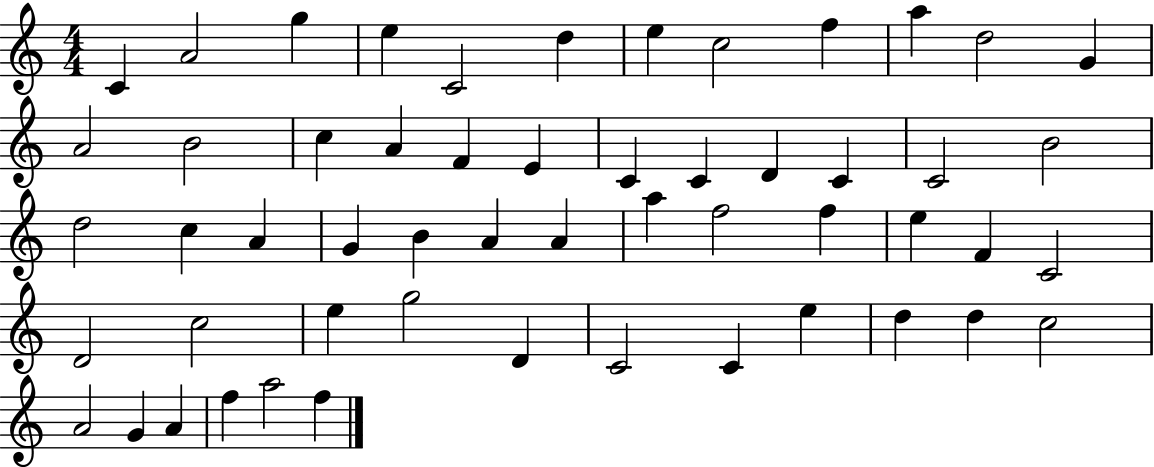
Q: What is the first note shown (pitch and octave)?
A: C4